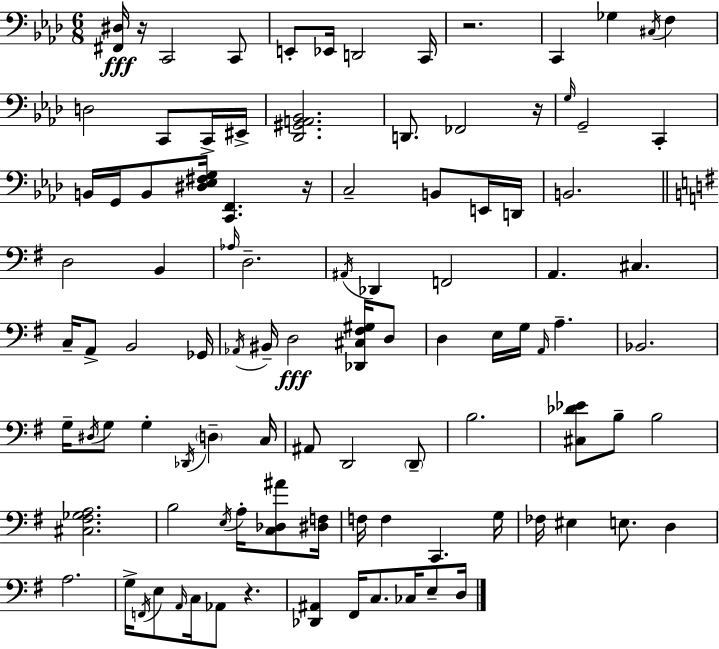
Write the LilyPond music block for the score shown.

{
  \clef bass
  \numericTimeSignature
  \time 6/8
  \key f \minor
  <fis, dis>16\fff r16 c,2 c,8 | e,8-. ees,16 d,2 c,16 | r2. | c,4 ges4 \acciaccatura { cis16 } f4 | \break d2 c,8 c,16-> eis,16-> | <des, gis, a, bes,>2. | d,8. fes,2 r16 | \grace { g16 } g,2-- c,4-. | \break b,16 g,16 b,8 <dis ees fis g>16 <c, f,>4. r16 | c2-- b,8 e,16 d,16 | b,2. | \bar "||" \break \key e \minor d2 b,4 | \grace { aes16 } d2.-- | \acciaccatura { ais,16 } des,4 f,2 | a,4. cis4. | \break c16-- a,8-> b,2 ges,16 | \acciaccatura { aes,16 } bis,16-- d2\fff <des, cis fis gis>16 d8 | d4 e16 g16 \grace { a,16 } a4.-- | bes,2. | \break g16-- \acciaccatura { dis16 } g8 g4-. \acciaccatura { des,16 } \parenthesize d4-- c16 | ais,8 d,2 \parenthesize d,8-- | b2. | <cis des' ees'>8 b8-- b2 | \break <cis fis ges a>2. | b2 \acciaccatura { e16 } a16-. <c des ais'>8 <dis f>16 | f16 f4 c,4. g16 | fes16 eis4 e8. d4 | \break a2. | g16-> \acciaccatura { f,16 } e8 \grace { a,16 } c16 aes,8 r4. | <des, ais,>4 fis,16 c8. ces16 e8-- d16 | \bar "|."
}